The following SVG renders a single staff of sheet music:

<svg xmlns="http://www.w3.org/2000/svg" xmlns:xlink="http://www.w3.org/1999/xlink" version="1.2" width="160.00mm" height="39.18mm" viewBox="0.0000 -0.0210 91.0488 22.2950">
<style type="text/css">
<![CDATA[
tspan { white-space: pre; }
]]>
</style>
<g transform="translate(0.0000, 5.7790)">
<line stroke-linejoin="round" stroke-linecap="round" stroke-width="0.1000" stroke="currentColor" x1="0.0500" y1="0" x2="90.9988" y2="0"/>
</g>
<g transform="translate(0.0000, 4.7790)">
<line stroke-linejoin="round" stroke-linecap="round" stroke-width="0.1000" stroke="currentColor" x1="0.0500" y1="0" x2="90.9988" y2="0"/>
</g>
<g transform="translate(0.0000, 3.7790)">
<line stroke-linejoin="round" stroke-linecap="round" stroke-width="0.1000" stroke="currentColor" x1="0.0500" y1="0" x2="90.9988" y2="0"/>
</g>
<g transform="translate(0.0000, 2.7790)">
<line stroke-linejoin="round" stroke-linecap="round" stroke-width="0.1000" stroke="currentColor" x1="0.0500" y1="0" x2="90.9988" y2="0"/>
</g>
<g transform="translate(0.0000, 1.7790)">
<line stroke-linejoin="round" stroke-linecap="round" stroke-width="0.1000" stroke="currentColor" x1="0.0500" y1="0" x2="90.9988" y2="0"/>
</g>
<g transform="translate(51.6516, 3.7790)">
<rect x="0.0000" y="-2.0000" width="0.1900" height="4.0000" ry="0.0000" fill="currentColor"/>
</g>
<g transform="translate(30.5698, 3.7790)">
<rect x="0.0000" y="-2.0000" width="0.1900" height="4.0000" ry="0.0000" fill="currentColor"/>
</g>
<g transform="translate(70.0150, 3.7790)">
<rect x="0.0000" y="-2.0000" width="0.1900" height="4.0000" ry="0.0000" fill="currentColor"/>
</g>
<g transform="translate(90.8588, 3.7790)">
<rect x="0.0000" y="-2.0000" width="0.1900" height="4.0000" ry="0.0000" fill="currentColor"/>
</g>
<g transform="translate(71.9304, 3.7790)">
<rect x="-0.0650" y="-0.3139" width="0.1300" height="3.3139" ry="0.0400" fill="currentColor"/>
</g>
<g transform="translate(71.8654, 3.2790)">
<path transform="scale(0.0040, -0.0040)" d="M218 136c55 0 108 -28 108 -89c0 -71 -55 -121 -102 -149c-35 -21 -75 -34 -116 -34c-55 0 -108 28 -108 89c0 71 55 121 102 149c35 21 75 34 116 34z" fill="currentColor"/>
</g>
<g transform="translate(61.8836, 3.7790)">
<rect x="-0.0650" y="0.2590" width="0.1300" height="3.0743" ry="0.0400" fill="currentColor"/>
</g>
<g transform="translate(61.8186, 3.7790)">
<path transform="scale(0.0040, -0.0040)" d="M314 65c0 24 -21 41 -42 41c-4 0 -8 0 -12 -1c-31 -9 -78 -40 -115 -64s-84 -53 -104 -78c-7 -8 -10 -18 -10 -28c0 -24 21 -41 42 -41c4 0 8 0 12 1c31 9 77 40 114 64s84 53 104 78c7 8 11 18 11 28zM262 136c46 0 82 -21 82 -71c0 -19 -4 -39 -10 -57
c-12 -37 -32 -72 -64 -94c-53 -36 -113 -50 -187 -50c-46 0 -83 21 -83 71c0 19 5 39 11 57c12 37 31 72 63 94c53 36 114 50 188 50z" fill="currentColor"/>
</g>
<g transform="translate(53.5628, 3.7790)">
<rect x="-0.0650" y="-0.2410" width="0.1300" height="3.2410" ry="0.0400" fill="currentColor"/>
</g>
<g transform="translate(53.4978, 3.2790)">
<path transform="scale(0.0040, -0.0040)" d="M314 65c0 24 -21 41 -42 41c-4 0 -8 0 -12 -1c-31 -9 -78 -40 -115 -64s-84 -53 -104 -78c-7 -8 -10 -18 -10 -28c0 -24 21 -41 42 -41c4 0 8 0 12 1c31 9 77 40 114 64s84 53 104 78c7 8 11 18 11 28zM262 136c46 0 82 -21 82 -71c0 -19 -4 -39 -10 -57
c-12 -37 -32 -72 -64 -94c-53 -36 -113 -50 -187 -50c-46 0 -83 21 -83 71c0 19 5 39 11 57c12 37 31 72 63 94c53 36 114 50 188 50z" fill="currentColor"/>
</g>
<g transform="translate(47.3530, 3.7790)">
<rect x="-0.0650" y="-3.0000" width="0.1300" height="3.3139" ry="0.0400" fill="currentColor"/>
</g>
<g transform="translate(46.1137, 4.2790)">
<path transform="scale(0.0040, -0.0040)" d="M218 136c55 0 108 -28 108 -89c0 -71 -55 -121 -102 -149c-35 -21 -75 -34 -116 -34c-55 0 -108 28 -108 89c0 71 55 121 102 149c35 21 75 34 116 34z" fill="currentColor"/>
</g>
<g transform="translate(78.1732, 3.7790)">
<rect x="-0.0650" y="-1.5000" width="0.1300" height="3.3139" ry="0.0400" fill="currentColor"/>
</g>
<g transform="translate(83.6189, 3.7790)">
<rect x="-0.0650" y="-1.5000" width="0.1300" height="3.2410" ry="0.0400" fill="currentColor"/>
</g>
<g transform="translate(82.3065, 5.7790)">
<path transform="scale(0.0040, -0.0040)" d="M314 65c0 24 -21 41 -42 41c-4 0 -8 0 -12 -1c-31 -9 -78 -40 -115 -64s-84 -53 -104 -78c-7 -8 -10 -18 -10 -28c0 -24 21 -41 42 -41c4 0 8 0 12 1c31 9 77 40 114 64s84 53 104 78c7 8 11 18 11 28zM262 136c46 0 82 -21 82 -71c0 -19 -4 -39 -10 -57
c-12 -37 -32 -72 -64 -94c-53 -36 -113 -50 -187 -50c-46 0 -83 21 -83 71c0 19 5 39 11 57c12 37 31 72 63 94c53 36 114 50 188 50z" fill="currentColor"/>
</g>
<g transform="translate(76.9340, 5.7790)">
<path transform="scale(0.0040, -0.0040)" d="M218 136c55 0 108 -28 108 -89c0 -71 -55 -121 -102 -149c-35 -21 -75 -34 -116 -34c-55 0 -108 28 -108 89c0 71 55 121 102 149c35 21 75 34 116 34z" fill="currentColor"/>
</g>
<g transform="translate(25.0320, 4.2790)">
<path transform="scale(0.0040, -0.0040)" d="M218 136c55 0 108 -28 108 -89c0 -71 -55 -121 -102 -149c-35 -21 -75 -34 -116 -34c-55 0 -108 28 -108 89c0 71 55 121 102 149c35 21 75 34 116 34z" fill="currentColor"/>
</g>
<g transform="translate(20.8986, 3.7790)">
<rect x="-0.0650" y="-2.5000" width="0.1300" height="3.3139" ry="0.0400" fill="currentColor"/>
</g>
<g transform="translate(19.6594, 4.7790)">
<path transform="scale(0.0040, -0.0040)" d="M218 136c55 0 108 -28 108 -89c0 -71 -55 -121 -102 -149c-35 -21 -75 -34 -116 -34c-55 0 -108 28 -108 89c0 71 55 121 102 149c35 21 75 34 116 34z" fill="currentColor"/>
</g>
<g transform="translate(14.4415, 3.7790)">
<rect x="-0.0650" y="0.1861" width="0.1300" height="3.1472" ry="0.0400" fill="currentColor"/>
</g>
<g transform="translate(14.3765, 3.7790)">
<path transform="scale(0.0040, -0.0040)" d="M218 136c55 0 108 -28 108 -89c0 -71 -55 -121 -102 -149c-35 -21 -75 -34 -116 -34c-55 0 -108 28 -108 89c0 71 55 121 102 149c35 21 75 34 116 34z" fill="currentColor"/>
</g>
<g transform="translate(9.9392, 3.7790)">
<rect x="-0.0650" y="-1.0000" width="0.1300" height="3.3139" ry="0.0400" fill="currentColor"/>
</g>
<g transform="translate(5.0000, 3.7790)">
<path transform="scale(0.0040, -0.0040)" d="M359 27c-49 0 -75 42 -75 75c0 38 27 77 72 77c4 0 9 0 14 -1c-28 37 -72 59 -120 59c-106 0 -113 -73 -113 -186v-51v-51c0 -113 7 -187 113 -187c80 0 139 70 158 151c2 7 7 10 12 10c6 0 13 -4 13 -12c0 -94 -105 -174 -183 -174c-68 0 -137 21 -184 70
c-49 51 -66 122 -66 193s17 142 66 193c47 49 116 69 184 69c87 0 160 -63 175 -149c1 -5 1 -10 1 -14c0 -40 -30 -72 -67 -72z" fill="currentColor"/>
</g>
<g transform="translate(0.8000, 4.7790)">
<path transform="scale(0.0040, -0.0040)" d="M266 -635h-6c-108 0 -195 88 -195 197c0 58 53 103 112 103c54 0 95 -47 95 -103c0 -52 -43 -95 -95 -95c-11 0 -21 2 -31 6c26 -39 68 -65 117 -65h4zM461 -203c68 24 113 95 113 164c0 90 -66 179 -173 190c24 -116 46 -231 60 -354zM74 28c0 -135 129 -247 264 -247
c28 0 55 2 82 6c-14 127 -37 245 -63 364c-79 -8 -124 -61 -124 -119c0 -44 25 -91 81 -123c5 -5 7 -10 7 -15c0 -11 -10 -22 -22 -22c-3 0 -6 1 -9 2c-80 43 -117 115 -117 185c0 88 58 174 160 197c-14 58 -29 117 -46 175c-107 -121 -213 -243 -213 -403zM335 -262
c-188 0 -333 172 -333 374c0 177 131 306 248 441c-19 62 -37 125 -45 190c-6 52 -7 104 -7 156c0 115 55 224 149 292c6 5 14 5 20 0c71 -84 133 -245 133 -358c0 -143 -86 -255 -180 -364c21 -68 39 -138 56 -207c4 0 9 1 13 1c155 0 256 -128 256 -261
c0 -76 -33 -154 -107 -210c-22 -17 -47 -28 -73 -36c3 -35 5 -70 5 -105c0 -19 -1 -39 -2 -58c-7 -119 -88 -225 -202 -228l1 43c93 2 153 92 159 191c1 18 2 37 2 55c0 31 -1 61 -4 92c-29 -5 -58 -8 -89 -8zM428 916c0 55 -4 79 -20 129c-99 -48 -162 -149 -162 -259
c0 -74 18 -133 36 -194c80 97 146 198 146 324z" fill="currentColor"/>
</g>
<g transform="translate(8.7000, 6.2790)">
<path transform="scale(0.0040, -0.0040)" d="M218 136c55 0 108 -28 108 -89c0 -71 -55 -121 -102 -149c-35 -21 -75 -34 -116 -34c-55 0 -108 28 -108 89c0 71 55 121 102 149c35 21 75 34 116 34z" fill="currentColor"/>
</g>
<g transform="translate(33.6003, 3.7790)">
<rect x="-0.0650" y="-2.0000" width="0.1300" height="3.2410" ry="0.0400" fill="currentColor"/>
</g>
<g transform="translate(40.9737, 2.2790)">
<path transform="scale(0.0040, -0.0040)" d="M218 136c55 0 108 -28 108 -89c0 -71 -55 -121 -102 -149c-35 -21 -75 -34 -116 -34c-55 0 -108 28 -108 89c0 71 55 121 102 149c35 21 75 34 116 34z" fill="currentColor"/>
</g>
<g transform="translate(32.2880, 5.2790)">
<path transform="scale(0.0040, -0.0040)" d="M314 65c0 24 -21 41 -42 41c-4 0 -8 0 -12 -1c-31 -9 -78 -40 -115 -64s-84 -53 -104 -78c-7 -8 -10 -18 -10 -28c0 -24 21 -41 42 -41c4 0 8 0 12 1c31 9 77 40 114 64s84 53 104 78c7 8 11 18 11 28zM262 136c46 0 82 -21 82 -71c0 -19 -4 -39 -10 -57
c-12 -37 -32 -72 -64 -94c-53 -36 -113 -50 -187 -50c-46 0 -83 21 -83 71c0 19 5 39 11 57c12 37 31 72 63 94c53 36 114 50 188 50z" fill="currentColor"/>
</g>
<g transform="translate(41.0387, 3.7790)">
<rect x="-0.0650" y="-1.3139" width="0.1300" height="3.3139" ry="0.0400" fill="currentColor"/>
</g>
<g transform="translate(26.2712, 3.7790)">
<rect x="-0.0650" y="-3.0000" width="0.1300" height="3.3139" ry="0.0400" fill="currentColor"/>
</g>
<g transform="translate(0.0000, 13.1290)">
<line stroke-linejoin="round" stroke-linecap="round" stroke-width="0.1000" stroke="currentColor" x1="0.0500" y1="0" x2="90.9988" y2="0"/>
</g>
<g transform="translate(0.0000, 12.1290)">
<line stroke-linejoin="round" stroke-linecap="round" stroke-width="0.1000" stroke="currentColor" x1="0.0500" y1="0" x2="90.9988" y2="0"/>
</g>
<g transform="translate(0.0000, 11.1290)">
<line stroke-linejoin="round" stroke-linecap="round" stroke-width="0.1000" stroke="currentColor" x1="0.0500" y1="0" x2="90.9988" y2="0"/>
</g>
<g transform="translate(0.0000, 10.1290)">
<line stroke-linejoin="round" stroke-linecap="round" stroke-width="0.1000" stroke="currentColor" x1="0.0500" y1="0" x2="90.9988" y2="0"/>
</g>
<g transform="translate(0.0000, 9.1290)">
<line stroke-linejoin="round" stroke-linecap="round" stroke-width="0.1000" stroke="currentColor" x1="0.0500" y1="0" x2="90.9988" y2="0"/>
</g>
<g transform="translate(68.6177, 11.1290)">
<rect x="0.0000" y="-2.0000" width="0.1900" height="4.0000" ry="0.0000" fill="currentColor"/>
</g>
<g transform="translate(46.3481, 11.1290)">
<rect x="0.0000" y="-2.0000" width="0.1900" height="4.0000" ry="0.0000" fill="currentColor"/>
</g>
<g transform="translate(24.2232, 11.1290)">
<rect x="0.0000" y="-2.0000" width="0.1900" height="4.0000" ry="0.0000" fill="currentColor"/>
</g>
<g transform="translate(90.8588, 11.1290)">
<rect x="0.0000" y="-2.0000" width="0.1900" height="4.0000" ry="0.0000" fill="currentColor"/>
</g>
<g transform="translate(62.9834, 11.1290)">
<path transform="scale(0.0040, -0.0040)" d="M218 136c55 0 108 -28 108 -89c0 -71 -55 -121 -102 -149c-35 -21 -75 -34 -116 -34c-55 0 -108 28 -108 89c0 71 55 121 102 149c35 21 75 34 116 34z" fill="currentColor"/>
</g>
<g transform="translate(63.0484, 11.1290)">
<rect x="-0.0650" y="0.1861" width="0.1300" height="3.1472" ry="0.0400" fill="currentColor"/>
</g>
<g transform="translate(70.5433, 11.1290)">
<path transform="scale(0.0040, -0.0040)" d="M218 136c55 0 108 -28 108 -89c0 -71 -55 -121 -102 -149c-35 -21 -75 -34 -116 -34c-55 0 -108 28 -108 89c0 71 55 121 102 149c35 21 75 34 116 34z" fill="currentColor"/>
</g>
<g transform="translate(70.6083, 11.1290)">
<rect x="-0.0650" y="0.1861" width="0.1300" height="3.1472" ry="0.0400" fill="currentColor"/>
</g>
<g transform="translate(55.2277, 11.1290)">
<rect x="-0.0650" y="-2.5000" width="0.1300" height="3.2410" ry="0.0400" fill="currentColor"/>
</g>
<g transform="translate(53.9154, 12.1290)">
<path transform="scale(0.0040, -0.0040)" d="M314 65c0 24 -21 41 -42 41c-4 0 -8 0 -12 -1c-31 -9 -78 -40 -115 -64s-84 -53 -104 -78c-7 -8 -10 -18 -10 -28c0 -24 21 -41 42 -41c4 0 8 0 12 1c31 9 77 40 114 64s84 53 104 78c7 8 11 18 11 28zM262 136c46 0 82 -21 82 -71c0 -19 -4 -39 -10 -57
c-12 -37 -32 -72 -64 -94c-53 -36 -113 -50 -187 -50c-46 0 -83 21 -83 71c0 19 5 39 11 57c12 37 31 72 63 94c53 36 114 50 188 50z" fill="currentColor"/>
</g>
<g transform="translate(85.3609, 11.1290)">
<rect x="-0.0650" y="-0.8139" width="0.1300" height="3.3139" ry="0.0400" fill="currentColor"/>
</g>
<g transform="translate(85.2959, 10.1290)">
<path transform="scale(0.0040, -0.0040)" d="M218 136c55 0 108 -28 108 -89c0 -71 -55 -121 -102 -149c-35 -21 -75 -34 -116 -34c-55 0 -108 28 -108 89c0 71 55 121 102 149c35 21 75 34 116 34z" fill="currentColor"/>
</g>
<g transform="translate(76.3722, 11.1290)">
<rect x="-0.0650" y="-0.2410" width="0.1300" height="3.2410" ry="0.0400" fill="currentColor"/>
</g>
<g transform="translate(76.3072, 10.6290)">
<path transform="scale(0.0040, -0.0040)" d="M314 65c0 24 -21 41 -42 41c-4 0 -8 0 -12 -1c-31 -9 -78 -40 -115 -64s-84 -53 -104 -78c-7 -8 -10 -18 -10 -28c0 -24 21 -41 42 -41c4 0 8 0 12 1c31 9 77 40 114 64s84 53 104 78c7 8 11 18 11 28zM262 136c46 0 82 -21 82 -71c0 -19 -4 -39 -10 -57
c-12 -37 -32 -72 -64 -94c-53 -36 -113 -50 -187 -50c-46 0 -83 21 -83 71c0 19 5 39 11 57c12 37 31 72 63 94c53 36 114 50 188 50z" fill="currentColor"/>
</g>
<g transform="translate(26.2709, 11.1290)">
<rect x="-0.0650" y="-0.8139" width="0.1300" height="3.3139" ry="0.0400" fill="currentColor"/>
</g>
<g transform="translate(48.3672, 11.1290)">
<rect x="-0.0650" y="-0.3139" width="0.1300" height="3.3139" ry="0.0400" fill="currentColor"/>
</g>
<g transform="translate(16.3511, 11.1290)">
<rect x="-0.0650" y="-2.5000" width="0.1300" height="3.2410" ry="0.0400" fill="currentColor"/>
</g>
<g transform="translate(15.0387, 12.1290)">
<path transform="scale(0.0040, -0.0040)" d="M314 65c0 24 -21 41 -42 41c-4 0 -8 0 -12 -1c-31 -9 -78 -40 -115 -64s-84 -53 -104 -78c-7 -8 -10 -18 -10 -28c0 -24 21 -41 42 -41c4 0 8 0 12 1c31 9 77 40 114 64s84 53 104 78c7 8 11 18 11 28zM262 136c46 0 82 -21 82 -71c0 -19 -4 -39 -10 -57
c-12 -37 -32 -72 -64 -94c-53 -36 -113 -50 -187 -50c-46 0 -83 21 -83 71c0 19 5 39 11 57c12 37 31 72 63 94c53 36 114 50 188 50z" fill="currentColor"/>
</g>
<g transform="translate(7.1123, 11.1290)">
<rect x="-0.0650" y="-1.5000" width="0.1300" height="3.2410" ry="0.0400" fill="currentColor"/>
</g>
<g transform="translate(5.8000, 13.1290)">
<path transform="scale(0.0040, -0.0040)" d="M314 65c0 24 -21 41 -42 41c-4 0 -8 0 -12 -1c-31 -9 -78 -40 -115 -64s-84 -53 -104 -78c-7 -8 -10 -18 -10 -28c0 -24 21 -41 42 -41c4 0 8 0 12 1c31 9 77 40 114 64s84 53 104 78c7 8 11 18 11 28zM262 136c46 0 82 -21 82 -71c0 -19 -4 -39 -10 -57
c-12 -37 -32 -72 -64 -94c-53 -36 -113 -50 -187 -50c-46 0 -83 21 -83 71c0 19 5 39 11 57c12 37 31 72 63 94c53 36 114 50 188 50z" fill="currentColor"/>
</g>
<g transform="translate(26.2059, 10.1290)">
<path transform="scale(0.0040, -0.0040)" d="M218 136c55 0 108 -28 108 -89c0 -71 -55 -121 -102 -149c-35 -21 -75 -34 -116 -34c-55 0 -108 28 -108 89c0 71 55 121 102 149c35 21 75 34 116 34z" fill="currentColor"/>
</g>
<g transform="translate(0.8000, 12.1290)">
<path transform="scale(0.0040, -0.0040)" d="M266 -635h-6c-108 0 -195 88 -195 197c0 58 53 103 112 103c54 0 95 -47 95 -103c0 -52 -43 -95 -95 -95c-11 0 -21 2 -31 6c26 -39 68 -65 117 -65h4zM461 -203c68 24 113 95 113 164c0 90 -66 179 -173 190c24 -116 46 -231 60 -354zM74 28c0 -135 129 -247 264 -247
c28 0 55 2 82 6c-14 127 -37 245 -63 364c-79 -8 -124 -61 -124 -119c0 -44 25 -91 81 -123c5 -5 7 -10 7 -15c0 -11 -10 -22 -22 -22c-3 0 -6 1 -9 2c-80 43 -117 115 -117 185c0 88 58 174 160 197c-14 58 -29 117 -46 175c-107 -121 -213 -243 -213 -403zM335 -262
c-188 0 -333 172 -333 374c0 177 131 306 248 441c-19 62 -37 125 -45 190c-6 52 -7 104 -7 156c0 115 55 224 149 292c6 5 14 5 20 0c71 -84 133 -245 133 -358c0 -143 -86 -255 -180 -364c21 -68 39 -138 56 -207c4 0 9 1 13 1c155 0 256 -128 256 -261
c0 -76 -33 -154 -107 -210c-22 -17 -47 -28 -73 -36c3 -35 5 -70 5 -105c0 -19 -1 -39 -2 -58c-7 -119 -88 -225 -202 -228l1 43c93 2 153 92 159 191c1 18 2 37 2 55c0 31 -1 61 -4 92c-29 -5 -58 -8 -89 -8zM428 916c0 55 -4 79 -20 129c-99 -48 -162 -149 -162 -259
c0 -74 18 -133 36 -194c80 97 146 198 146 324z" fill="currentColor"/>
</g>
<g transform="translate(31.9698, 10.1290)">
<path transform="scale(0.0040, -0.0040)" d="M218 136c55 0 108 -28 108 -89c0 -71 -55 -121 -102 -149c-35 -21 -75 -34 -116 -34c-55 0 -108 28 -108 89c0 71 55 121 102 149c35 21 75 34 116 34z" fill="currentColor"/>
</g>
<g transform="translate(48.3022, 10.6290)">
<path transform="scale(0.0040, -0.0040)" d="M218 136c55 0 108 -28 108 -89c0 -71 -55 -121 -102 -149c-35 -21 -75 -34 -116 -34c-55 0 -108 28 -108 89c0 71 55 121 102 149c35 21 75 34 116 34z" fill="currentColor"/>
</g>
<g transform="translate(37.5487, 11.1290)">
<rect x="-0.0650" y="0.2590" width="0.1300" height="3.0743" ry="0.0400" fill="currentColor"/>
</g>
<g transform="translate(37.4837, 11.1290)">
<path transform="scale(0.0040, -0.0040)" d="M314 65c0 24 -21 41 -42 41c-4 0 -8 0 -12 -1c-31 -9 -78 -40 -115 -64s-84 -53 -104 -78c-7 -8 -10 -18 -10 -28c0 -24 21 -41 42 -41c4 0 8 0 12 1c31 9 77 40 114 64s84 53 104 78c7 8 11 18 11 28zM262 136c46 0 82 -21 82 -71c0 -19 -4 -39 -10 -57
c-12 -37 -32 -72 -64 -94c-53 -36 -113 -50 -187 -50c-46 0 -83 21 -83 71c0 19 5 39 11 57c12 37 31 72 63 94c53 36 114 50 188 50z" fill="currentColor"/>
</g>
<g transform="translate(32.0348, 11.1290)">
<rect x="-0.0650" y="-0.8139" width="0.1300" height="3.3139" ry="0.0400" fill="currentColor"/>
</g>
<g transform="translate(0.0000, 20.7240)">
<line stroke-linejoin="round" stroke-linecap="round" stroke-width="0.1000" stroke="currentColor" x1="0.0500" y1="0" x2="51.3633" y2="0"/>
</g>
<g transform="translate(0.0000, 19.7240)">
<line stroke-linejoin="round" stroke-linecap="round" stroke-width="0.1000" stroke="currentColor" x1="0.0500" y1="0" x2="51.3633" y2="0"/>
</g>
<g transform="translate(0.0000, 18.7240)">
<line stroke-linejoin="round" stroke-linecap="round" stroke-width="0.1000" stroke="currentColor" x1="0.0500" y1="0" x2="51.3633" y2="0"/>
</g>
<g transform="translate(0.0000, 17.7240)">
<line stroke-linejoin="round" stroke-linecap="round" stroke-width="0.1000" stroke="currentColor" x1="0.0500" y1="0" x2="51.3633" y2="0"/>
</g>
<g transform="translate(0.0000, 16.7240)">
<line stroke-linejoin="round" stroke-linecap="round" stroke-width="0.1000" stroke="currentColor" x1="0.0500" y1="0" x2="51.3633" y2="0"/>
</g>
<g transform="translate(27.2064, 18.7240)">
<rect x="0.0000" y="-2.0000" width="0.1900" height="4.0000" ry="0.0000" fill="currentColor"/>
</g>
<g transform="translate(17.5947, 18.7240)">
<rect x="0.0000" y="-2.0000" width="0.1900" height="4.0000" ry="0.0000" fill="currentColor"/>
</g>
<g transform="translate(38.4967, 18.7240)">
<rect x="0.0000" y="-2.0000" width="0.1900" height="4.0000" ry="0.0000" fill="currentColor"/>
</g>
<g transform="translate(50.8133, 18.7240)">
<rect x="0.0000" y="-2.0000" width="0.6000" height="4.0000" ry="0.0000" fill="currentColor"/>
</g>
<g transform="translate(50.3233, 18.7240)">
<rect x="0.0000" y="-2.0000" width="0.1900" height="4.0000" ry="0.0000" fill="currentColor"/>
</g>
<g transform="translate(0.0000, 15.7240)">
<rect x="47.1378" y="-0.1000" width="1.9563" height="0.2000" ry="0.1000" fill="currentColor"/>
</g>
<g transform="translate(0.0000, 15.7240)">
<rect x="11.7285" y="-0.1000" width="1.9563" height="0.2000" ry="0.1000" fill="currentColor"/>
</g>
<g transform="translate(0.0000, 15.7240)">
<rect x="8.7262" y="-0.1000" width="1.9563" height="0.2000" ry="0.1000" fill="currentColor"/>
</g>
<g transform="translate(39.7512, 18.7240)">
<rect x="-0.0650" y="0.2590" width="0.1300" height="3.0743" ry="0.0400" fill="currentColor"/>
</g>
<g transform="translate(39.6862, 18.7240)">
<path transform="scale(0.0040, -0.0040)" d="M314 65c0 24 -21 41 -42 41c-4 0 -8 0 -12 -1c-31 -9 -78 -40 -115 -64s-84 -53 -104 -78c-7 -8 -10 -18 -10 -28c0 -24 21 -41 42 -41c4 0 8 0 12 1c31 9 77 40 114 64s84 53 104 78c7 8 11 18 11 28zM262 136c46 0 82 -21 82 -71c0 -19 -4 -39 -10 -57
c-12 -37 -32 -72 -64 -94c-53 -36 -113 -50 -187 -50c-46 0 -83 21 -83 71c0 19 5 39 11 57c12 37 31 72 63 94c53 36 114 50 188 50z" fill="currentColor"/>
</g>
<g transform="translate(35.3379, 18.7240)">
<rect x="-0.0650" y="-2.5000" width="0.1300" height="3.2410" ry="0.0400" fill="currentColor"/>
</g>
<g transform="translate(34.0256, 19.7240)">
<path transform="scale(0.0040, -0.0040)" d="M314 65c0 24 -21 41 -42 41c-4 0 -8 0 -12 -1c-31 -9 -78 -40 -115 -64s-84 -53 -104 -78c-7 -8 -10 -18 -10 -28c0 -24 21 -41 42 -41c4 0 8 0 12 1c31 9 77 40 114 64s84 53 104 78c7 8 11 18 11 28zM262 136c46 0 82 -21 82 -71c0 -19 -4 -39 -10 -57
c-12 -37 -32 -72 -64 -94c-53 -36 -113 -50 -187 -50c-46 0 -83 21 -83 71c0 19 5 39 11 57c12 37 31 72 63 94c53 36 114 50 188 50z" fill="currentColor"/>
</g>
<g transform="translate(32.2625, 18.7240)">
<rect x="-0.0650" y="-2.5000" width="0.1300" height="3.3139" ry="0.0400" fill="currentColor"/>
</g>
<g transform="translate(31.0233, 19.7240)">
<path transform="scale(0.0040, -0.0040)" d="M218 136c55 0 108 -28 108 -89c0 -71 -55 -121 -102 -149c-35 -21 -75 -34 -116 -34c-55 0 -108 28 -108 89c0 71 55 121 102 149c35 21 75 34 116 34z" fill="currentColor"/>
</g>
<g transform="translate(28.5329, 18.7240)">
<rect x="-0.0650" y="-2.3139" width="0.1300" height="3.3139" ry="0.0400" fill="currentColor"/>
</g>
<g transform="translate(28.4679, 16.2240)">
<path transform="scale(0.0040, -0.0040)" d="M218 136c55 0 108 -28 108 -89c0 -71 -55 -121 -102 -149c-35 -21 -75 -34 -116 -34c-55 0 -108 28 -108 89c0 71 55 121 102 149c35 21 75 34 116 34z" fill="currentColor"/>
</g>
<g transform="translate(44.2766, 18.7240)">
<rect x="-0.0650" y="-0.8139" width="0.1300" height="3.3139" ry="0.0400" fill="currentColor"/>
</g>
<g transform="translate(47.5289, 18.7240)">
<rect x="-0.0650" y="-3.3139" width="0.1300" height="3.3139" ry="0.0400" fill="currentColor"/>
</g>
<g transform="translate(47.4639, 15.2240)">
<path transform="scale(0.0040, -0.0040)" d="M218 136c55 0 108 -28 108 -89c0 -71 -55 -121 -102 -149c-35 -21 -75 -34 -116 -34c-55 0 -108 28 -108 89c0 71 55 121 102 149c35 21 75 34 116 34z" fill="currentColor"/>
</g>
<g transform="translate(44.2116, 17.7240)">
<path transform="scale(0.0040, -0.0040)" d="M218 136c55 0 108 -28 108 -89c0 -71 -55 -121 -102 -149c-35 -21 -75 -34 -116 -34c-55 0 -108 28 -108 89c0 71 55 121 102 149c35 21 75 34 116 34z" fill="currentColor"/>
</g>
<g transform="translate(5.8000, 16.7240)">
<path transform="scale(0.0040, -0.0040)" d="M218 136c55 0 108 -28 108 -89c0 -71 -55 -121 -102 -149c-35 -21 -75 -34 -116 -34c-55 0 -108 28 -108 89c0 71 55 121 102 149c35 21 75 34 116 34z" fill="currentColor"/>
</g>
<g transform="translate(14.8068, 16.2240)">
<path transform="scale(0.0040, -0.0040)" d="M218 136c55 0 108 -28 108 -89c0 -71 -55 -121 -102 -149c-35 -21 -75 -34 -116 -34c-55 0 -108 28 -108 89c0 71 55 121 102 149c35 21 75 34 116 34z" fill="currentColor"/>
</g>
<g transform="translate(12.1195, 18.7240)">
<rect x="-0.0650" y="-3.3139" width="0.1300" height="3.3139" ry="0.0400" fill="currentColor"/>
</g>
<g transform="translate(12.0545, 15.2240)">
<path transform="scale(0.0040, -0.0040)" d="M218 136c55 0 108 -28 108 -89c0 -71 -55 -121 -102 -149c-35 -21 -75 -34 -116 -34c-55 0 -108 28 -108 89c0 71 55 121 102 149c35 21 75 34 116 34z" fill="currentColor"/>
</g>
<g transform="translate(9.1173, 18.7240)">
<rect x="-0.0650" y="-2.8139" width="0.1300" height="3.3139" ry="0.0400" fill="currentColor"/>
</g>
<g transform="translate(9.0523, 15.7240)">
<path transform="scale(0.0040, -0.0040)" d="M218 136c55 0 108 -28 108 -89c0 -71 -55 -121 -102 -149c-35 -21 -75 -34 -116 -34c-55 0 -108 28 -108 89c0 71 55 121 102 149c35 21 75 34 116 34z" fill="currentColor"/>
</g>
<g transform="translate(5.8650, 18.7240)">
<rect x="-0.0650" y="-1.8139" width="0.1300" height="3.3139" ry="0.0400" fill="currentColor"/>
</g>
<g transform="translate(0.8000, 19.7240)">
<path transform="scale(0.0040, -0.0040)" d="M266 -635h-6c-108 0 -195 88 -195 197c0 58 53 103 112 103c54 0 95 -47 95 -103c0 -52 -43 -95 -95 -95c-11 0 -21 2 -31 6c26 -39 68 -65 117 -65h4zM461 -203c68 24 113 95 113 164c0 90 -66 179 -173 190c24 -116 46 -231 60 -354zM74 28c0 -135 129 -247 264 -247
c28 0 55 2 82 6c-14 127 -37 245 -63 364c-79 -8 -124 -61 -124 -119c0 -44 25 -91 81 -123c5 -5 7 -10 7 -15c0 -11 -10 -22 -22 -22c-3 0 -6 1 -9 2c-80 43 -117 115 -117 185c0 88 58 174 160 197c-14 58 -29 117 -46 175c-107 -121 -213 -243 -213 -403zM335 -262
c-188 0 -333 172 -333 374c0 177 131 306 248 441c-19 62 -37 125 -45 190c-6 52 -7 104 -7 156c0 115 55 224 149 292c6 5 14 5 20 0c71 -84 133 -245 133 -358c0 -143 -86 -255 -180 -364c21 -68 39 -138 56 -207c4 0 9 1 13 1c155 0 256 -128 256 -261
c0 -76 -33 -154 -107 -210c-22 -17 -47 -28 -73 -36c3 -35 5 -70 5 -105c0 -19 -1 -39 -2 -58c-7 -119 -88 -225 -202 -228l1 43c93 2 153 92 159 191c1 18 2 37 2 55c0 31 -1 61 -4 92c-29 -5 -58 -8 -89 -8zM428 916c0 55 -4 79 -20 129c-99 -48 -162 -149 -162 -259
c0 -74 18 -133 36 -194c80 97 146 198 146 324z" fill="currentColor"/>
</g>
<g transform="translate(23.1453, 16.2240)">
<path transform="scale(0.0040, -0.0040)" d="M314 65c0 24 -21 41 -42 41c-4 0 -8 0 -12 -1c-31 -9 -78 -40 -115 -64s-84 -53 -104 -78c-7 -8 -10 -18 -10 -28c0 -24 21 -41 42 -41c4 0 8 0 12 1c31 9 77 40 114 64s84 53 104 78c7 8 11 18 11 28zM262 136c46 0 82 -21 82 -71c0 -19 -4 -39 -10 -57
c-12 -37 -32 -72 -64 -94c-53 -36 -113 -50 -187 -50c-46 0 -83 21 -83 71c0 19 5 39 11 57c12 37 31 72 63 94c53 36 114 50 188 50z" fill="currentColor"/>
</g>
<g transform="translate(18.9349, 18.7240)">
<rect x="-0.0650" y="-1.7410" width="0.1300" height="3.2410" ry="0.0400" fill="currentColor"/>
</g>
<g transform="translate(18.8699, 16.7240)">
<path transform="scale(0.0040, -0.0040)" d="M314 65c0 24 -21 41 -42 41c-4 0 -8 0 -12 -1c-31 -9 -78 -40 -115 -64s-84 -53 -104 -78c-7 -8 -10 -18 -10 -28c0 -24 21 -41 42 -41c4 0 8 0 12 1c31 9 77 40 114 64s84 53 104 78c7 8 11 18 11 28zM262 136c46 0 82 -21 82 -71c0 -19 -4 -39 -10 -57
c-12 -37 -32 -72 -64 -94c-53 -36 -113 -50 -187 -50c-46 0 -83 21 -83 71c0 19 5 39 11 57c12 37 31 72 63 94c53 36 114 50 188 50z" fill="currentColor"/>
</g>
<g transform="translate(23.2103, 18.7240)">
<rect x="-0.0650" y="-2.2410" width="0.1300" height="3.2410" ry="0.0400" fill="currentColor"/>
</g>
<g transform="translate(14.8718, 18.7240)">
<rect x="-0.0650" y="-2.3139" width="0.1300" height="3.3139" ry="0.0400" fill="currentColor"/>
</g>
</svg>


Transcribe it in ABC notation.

X:1
T:
M:C
L:1/8
K:C
D2 B2 G2 A2 | F4 e2 A2 | c4 B4 | c2 E2 E4 |
E4 G4 | d2 d2 B4 | c2 G4 B2 | B2 c4 d2 |
f2 a2 b2 g2 | f4 g4 | g2 G2 G4 | B4 d2 b2 |]